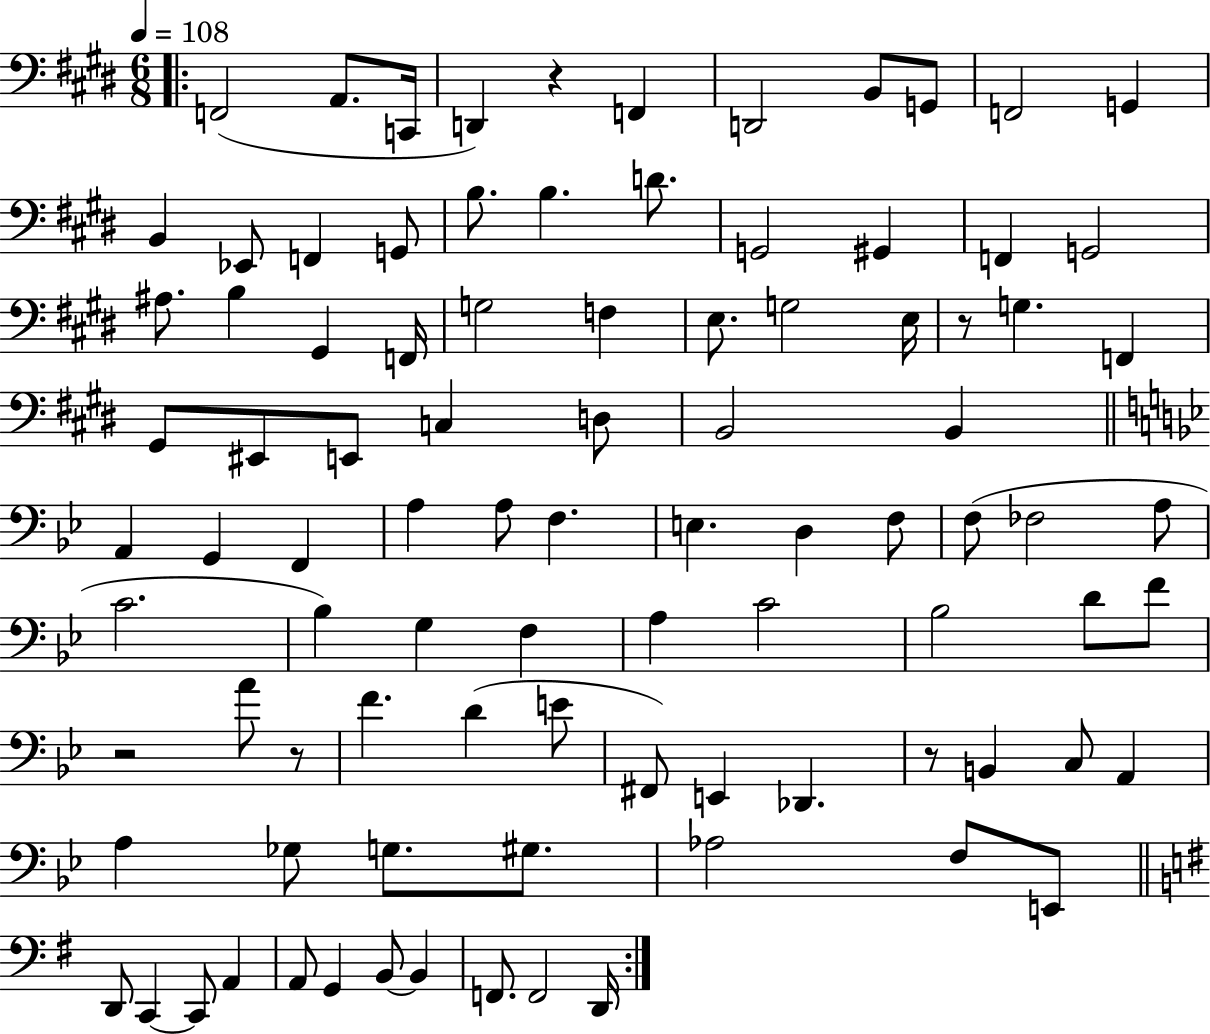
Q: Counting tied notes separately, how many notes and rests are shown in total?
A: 93